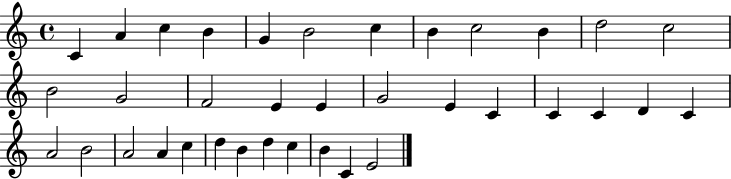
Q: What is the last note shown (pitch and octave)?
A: E4